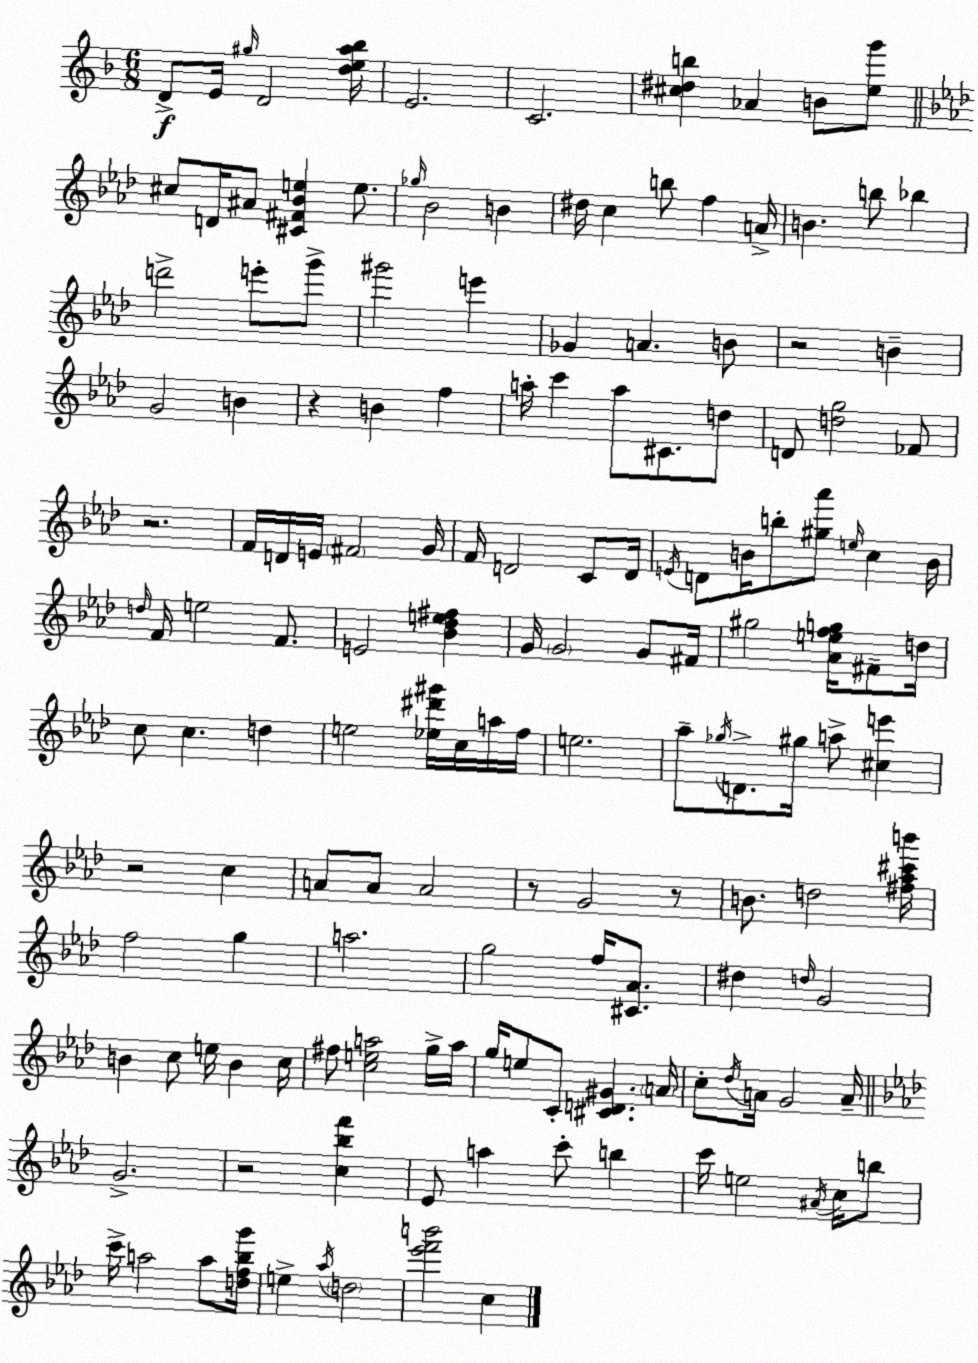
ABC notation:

X:1
T:
M:6/8
L:1/8
K:F
!f!!accent!D E/2 {^g/2} D4 [deab]/2 | E6 | C6 | [^c^d=b]2 _A2 =B [eg'] ||
K:Ab
^c =D/2 ^A [^C^FB=e]2 =e3/2 | {_g/2} B4 =B2 | ^d/2 c2 =b f2 !accent!=A/2 | =B3 =b _b2 |
!accent!=d'4 .=e' !accent!g' | ^g'4 =e'2 | _G2 =A3 =B | z4 !tenuto!=B2 |
G4 =B2 | z2 =B2 f2 | .=a/2 c'2 =a ^C3/2 =d | =D [=dg]4 _F |
z6 | F/2 =D/2 =E/2 ^F4 G/2 | F/2 =D4 C =D/2 | {/=E/2} =D =B/2 .=b [^ga'] {=e/2} c2 =B/2 |
{=d/2} F/2 =e4 F3/2 | =E4 [Bd=e^f]2 | G/2 G4 G ^F/2 | ^g4 [A=ef=g]/2 !tenuto!^F =d/2 |
c c3 =d2 | =e4 [_e^d'^g']/2 c/2 =a/2 f/2 | =e6 | !tenuto!a {/_g/2} !accent!=D3/2 ^g/2 !accent!=a [^c=e']2 |
z4 c2 | =A =A =A4 | z G4 z | =B3/2 =d4 [^fa^c'=b']/2 |
f4 g2 | =a6 | g4 f/2 [^CA]3/2 | ^d2 {=d/2} G4 |
=B2 c =e/2 =B2 c/2 | ^f [c=e=a]4 !accent!g/2 =a/2 | g/2 =e .C [^C=D^G]3 =A/2 | .c {/d/2} =A/2 G4 !tenuto!=A/2 ||
K:Ab
!accent!G6 | z4 [cbf']2 | E =a2 .c' =b2 | c'/2 =e4 {/^A/2} c/2 =b |
!accent!c'/2 =a4 =a [=dfbg']/2 | !accent!=e2 {/a/2} =d4 | [e'f'=b']4 c2 |]